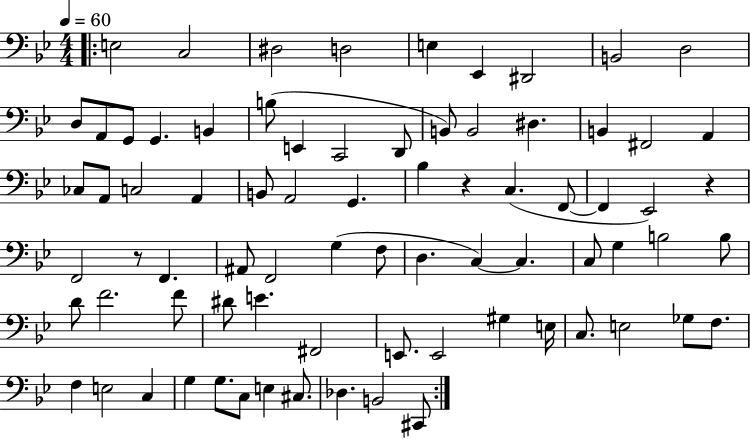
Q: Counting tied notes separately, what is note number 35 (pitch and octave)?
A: F2